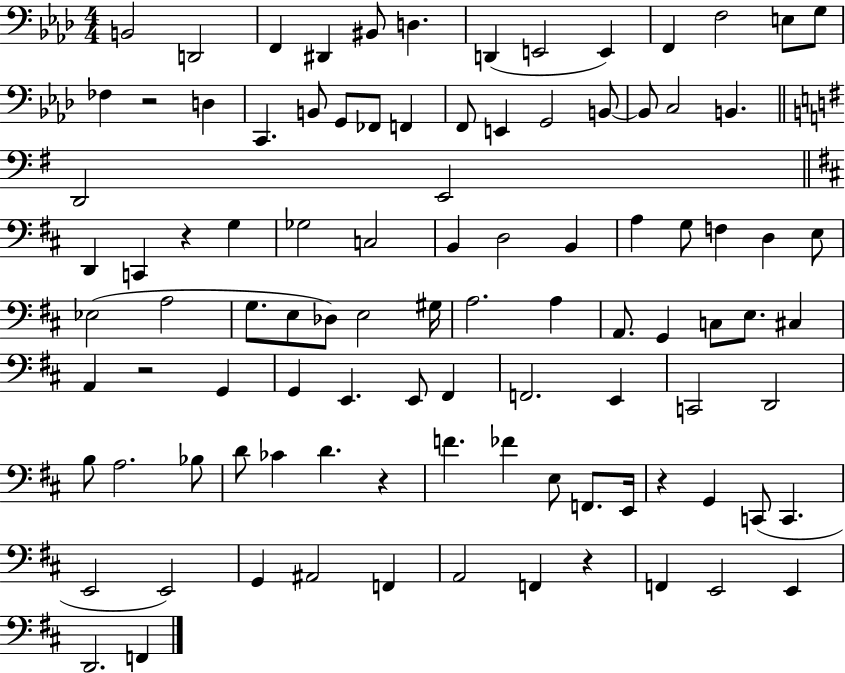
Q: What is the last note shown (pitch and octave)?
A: F2